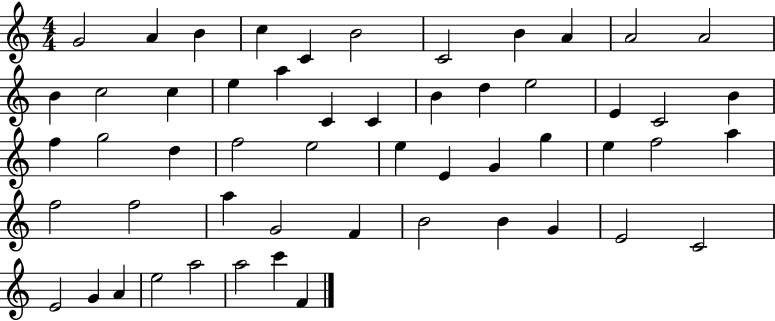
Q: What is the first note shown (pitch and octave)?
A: G4